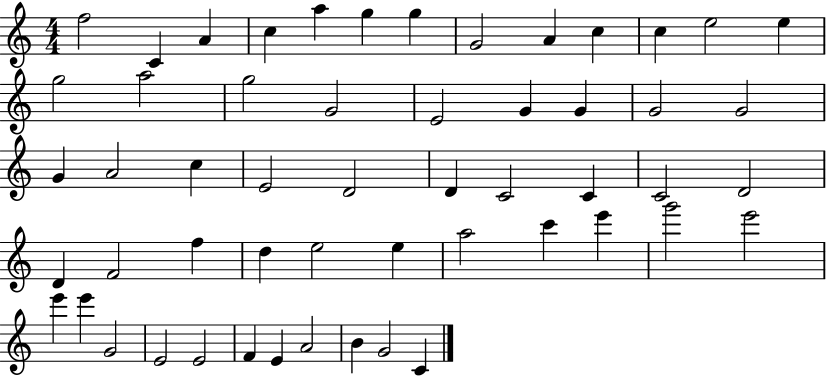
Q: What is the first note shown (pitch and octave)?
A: F5